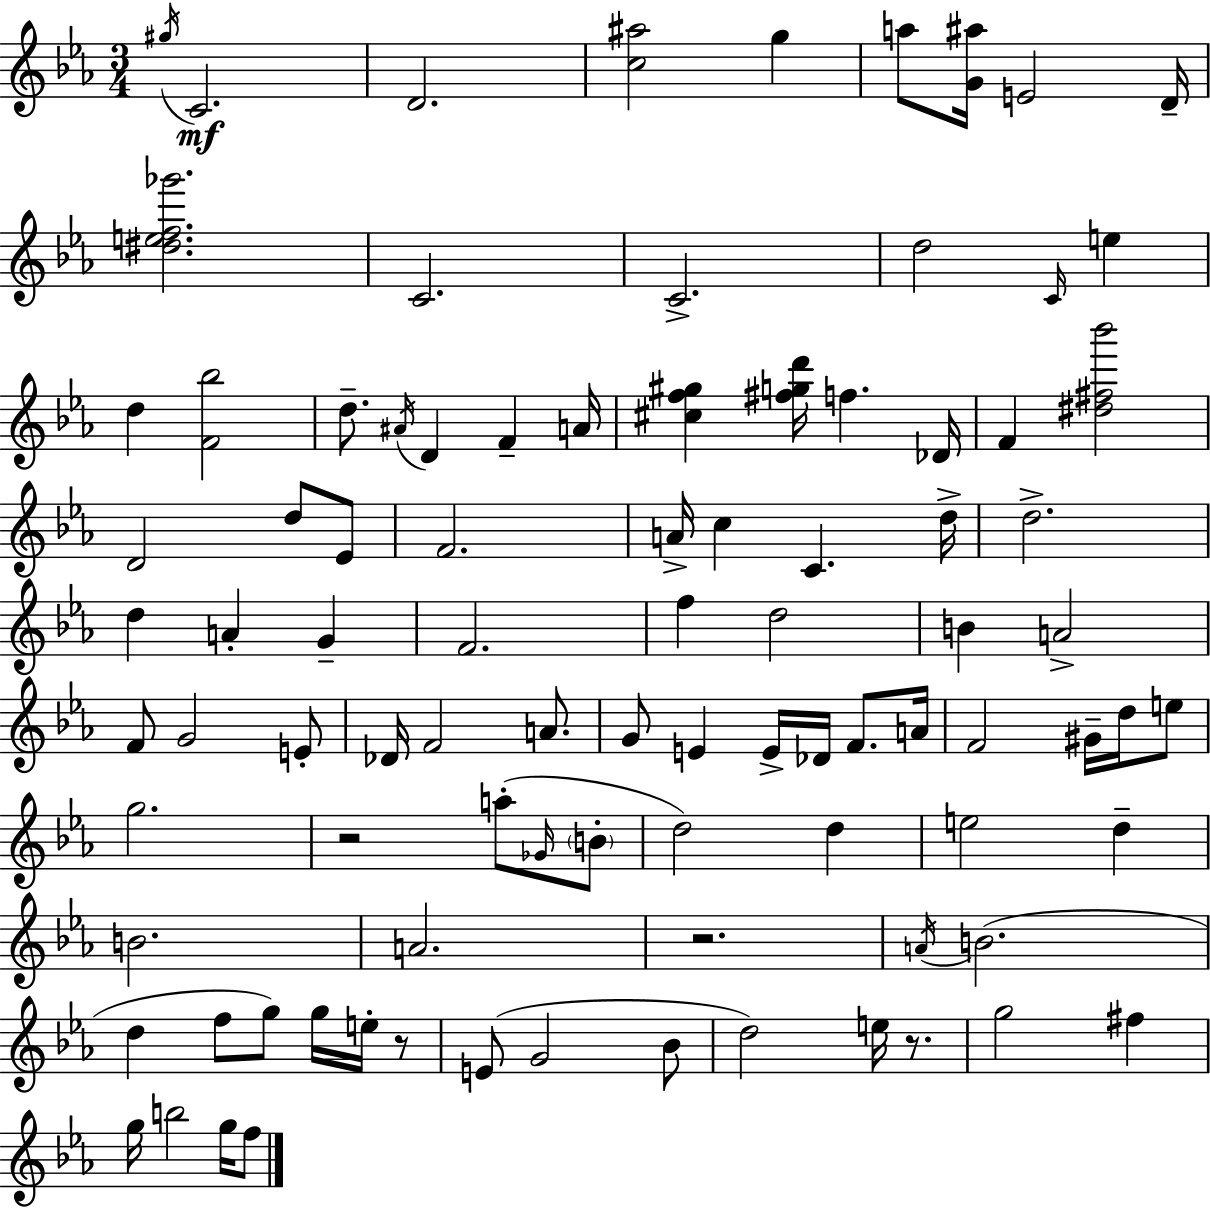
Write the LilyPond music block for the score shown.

{
  \clef treble
  \numericTimeSignature
  \time 3/4
  \key ees \major
  \acciaccatura { gis''16 }\mf c'2. | d'2. | <c'' ais''>2 g''4 | a''8 <g' ais''>16 e'2 d'16-- | \break <dis'' e'' f'' ges'''>2. | c'2. | c'2.-> | d''2 \grace { c'16 } e''4 | \break d''4 <f' bes''>2 | d''8.-- \acciaccatura { ais'16 } d'4 f'4-- a'16 | <cis'' f'' gis''>4 <fis'' g'' d'''>16 f''4. des'16 | f'4 <dis'' fis'' bes'''>2 | \break d'2 d''8 ees'8 | f'2. | a'16-> c''4 c'4. d''16-> | d''2.-> | \break d''4 a'4-. g'4-- | f'2. | f''4 d''2 | b'4 a'2-> | \break f'8 g'2 e'8-. | des'16 f'2 a'8. | g'8 e'4 e'16-> des'16 f'8. a'16 | f'2 gis'16-- d''16 e''8 | \break g''2. | r2 a''8-.( \grace { ges'16 } \parenthesize b'8-. | d''2) d''4 | e''2 d''4-- | \break b'2. | a'2. | r2. | \acciaccatura { a'16 }( b'2. | \break d''4 f''8 g''8) g''16 e''16-. r8 | e'8( g'2 bes'8 | d''2) e''16 r8. | g''2 fis''4 | \break g''16 b''2 g''16 f''8 | \bar "|."
}